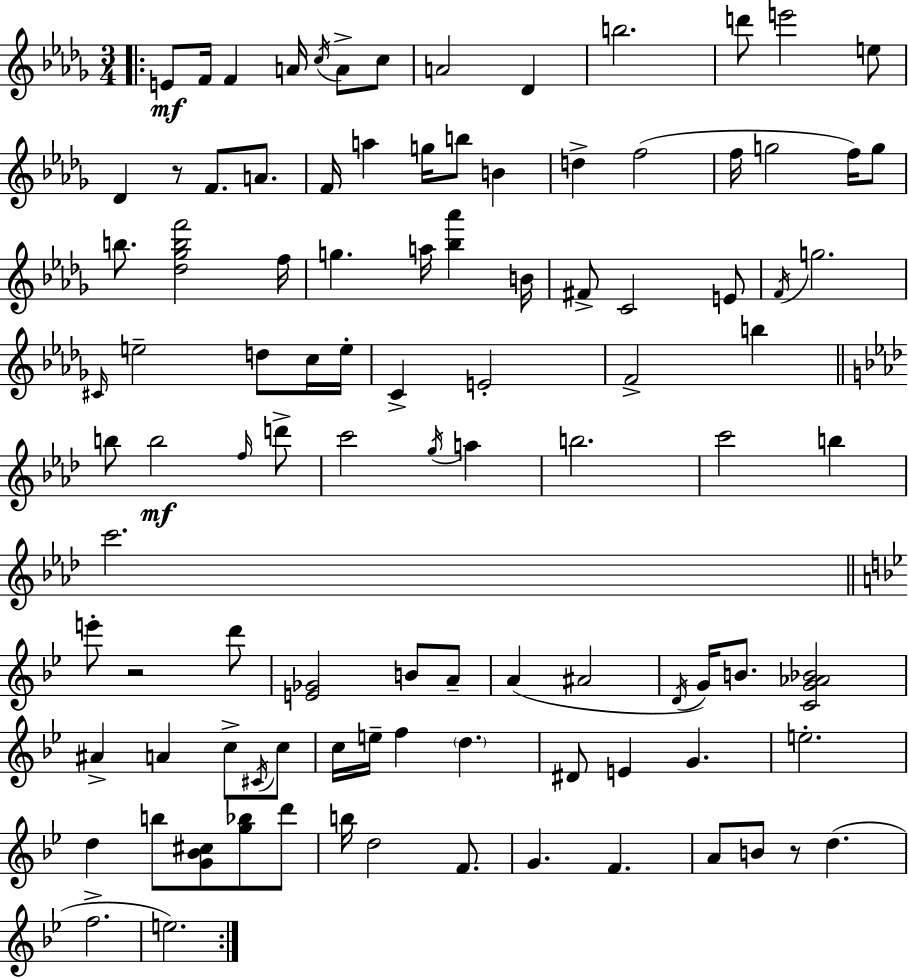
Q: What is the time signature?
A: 3/4